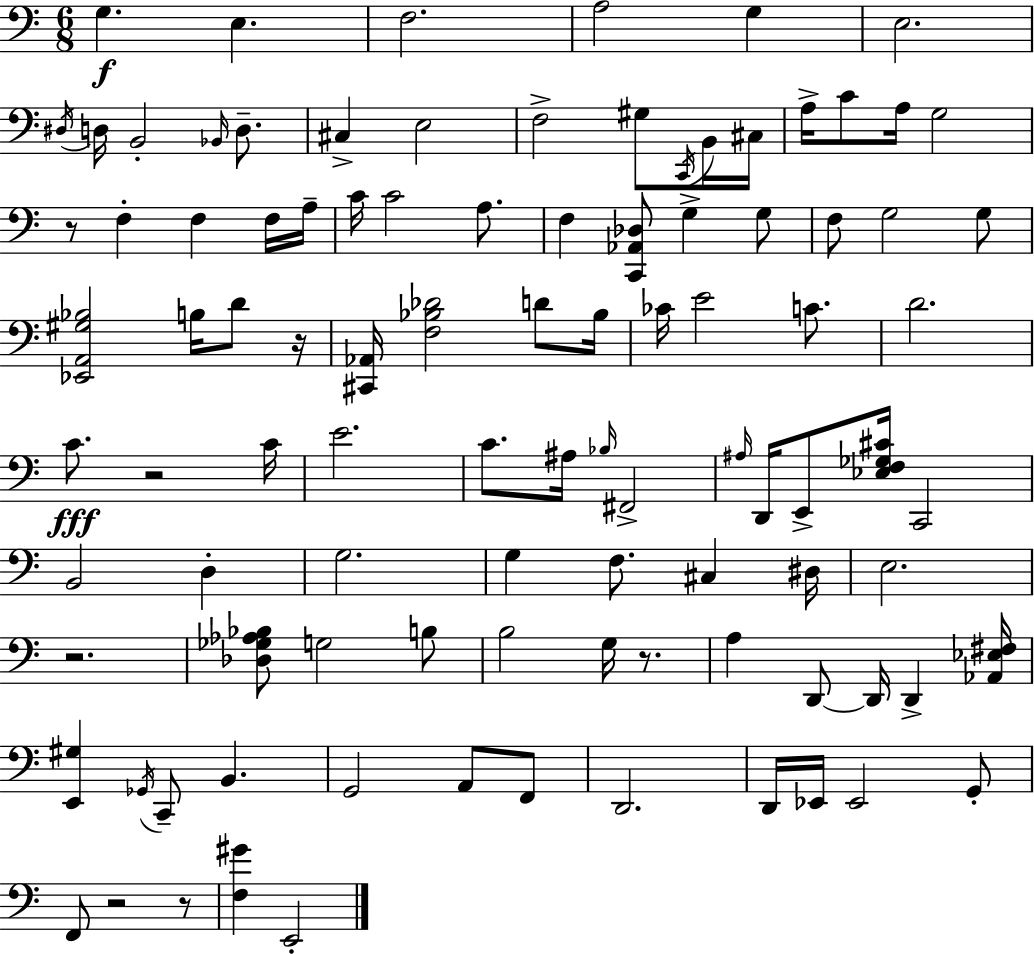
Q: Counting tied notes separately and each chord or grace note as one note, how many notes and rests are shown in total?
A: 99